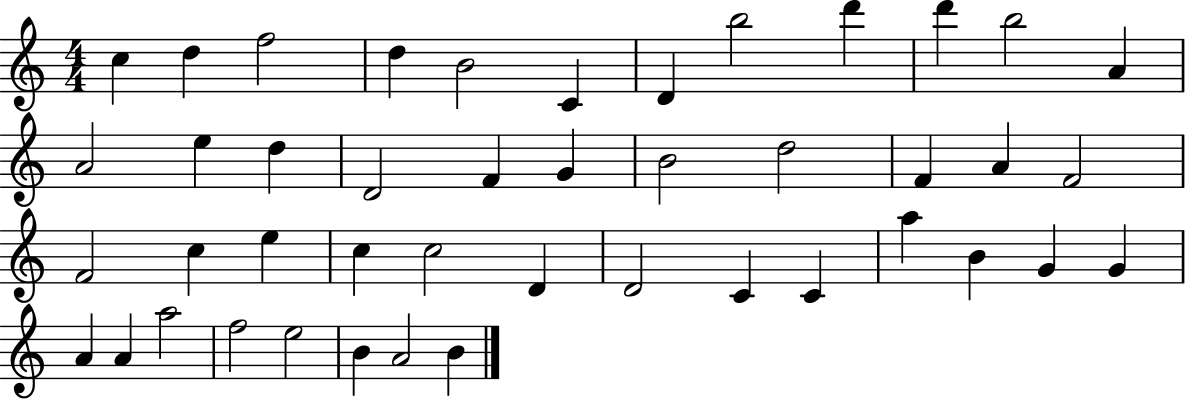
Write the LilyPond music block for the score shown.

{
  \clef treble
  \numericTimeSignature
  \time 4/4
  \key c \major
  c''4 d''4 f''2 | d''4 b'2 c'4 | d'4 b''2 d'''4 | d'''4 b''2 a'4 | \break a'2 e''4 d''4 | d'2 f'4 g'4 | b'2 d''2 | f'4 a'4 f'2 | \break f'2 c''4 e''4 | c''4 c''2 d'4 | d'2 c'4 c'4 | a''4 b'4 g'4 g'4 | \break a'4 a'4 a''2 | f''2 e''2 | b'4 a'2 b'4 | \bar "|."
}